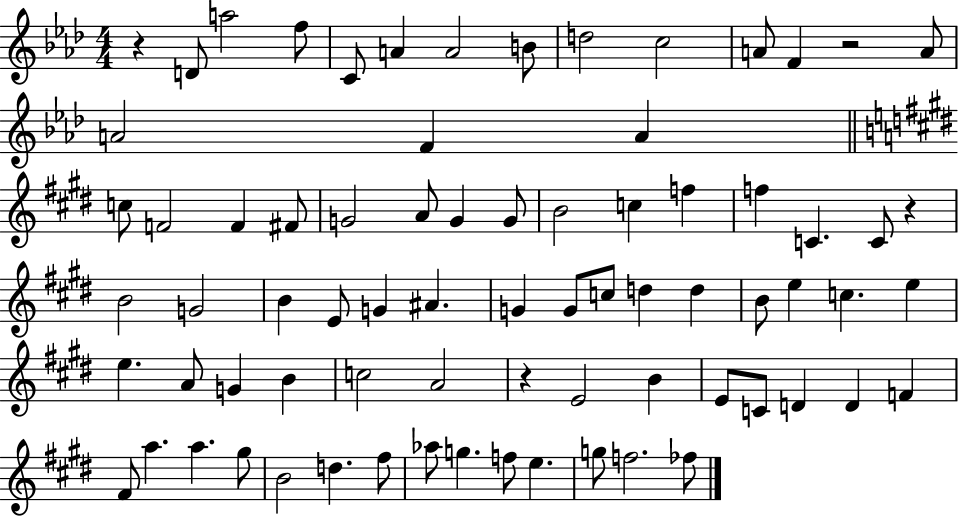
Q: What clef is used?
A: treble